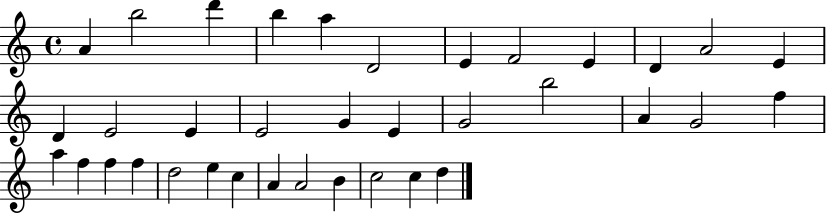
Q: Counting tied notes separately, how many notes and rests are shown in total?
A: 36